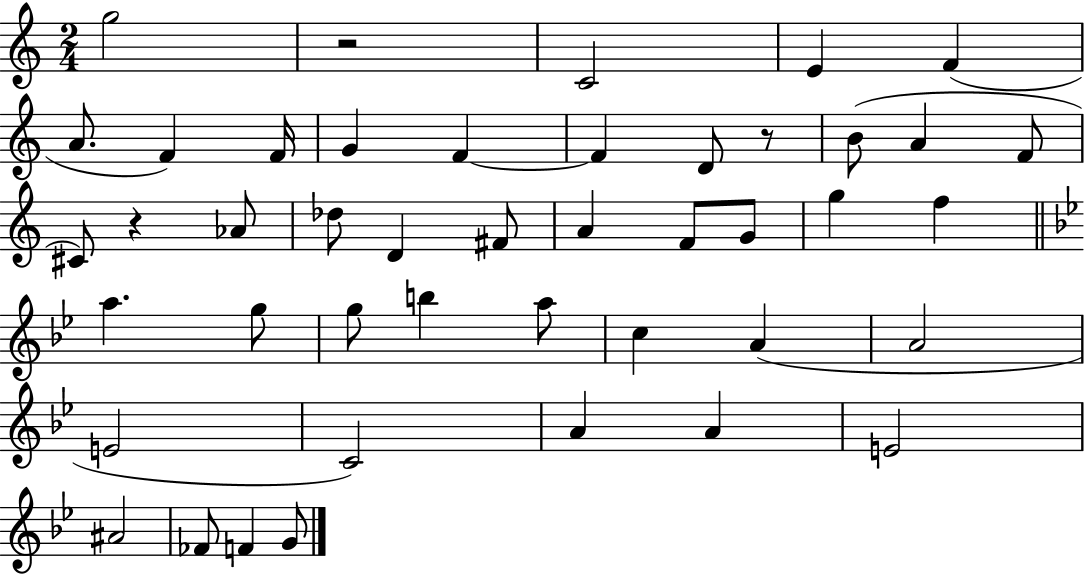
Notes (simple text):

G5/h R/h C4/h E4/q F4/q A4/e. F4/q F4/s G4/q F4/q F4/q D4/e R/e B4/e A4/q F4/e C#4/e R/q Ab4/e Db5/e D4/q F#4/e A4/q F4/e G4/e G5/q F5/q A5/q. G5/e G5/e B5/q A5/e C5/q A4/q A4/h E4/h C4/h A4/q A4/q E4/h A#4/h Fb4/e F4/q G4/e